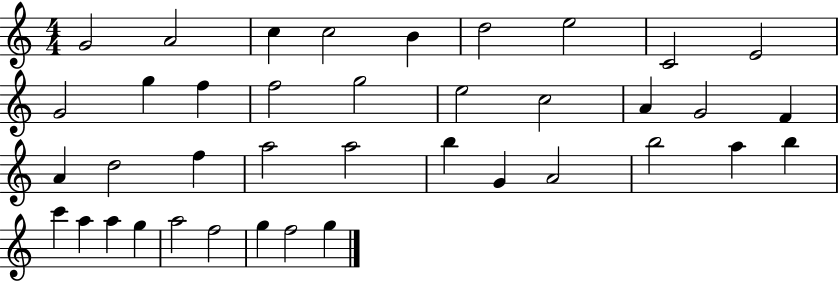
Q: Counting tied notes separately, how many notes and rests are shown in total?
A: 39